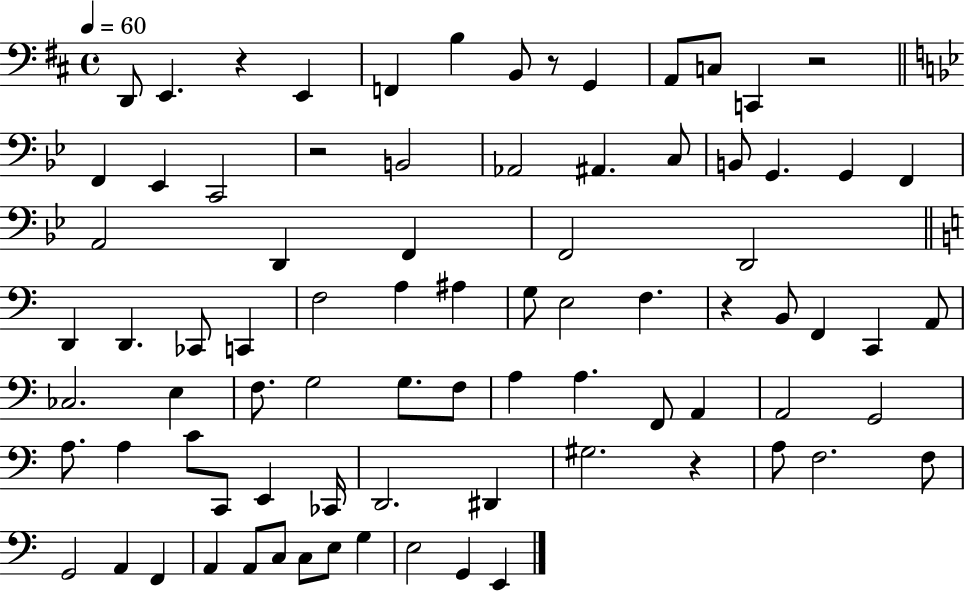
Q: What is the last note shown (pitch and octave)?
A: E2